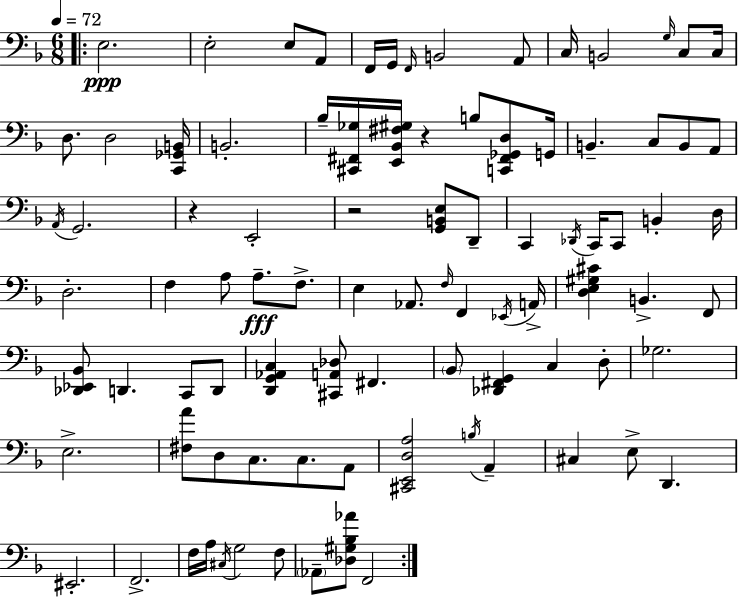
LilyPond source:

{
  \clef bass
  \numericTimeSignature
  \time 6/8
  \key f \major
  \tempo 4 = 72
  \repeat volta 2 { \bar ".|:" e2.\ppp | e2-. e8 a,8 | f,16 g,16 \grace { f,16 } b,2 a,8 | c16 b,2 \grace { g16 } c8 c16 | \break d8. d2 <c, ges, b,>16 | b,2.-. | bes16-- <cis, fis, ges>16 <e, bes, fis gis>16 r4 b8 <c, fis, ges, d>8 g,16 | b,4.-- c8 b,8 a,8 | \break \acciaccatura { a,16 } g,2. | r4 e,2-. | r2 <g, b, e>8 d,8-- | c,4 \acciaccatura { des,16 } c,16 c,8 b,4-. d16 | \break d2.-. | f4 a8 a8.--\fff f8.-> | e4 aes,8. \grace { f16 } f,4 \acciaccatura { ees,16 } a,16-> | <d e gis cis'>4 b,4.-> f,8 | \break <des, ees, bes,>8 d,4. c,8 d,8 | <d, g, aes, c>4 <cis, a, des>8 fis,4. | \parenthesize bes,8 <des, fis, g,>4 c4 d8-. | ges2. | \break e2.-> | <fis a'>8 d8 c8. c8. a,8 | <cis, e, d a>2 \acciaccatura { b16 } a,4-- | cis4 e8-> d,4. | \break eis,2.-. | f,2.-> | f16 a16 \acciaccatura { cis16 } g2 f8 | \parenthesize aes,8-- <des gis bes aes'>8 f,2 | \break }
}